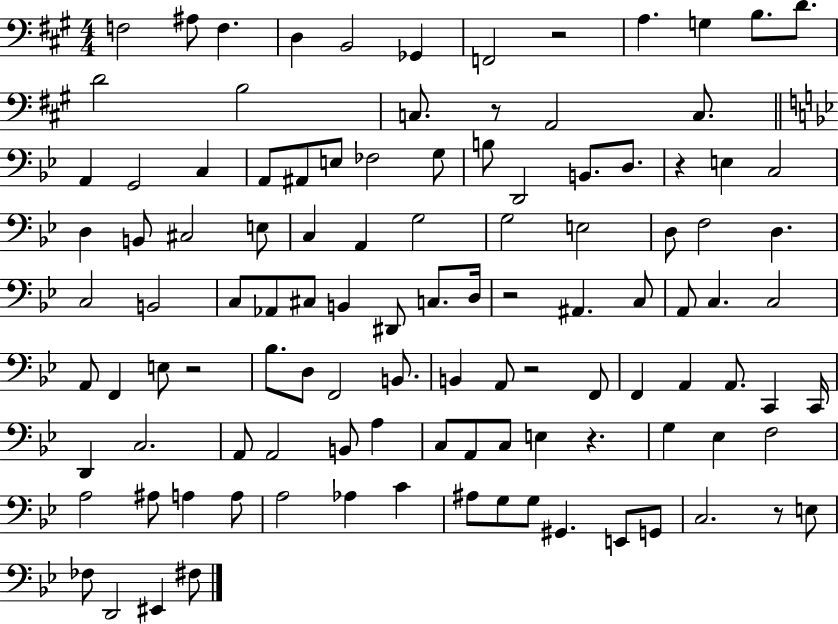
F3/h A#3/e F3/q. D3/q B2/h Gb2/q F2/h R/h A3/q. G3/q B3/e. D4/e. D4/h B3/h C3/e. R/e A2/h C3/e. A2/q G2/h C3/q A2/e A#2/e E3/e Fb3/h G3/e B3/e D2/h B2/e. D3/e. R/q E3/q C3/h D3/q B2/e C#3/h E3/e C3/q A2/q G3/h G3/h E3/h D3/e F3/h D3/q. C3/h B2/h C3/e Ab2/e C#3/e B2/q D#2/e C3/e. D3/s R/h A#2/q. C3/e A2/e C3/q. C3/h A2/e F2/q E3/e R/h Bb3/e. D3/e F2/h B2/e. B2/q A2/e R/h F2/e F2/q A2/q A2/e. C2/q C2/s D2/q C3/h. A2/e A2/h B2/e A3/q C3/e A2/e C3/e E3/q R/q. G3/q Eb3/q F3/h A3/h A#3/e A3/q A3/e A3/h Ab3/q C4/q A#3/e G3/e G3/e G#2/q. E2/e G2/e C3/h. R/e E3/e Fb3/e D2/h E#2/q F#3/e